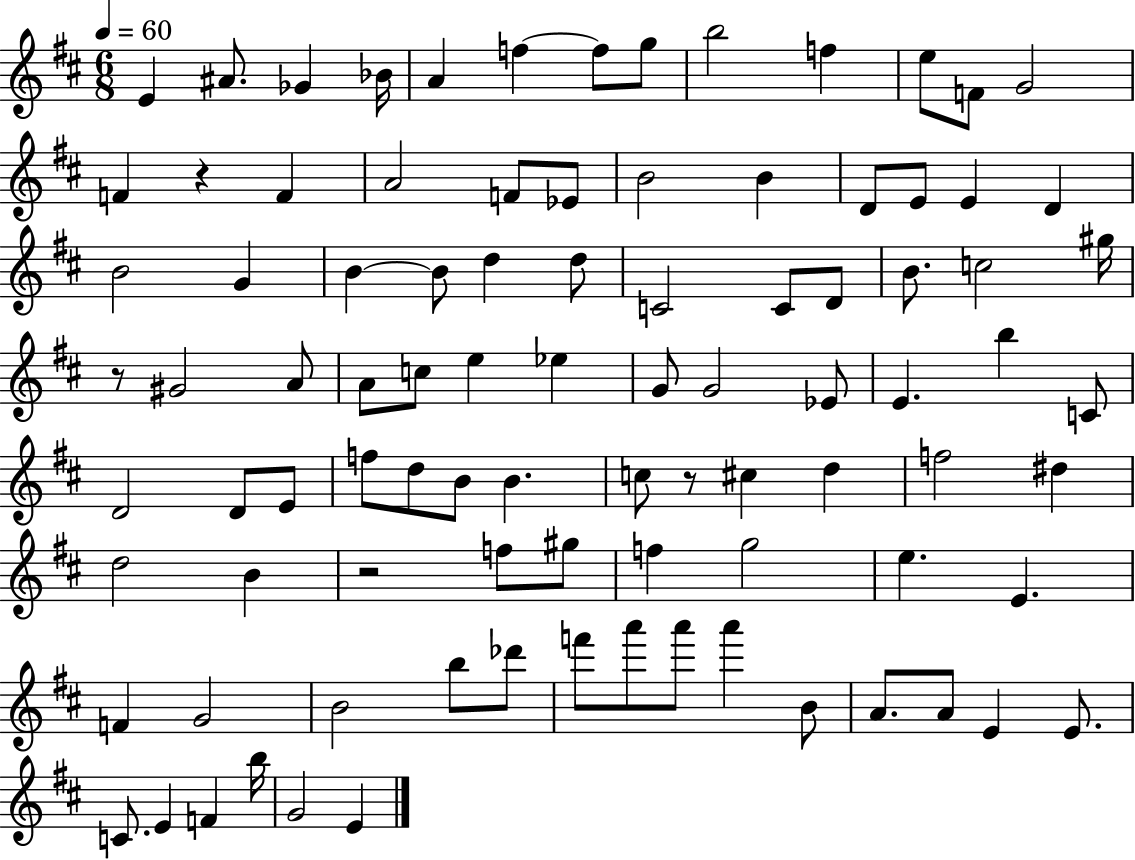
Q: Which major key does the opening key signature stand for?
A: D major